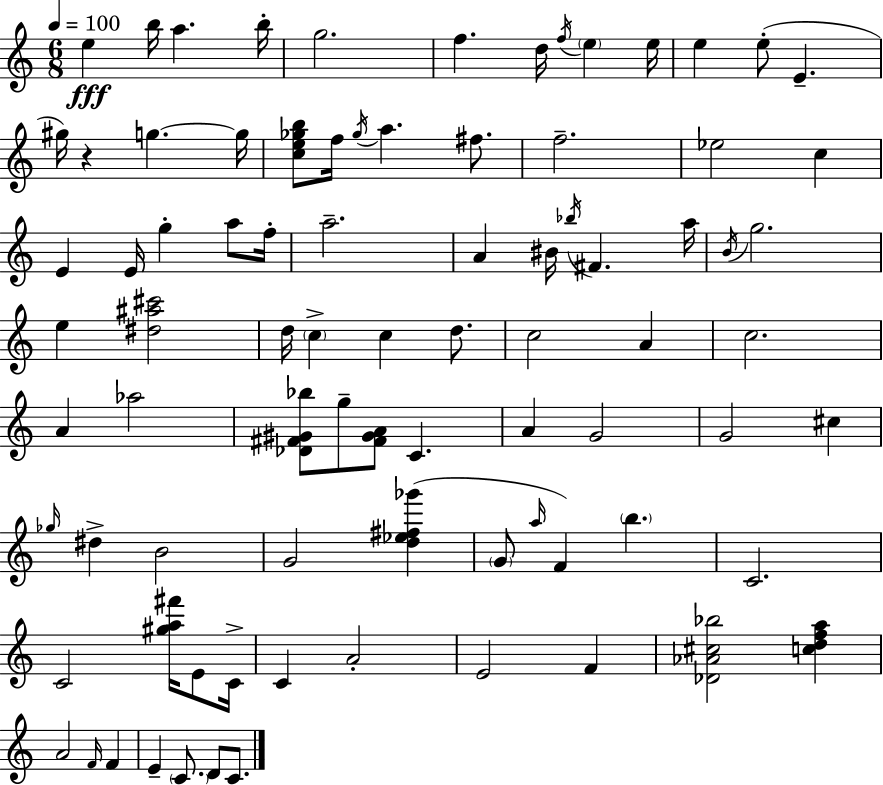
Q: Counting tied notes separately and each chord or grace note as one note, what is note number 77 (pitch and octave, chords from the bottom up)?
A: A4